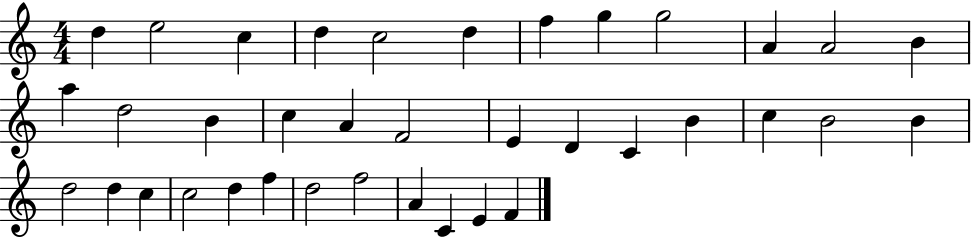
D5/q E5/h C5/q D5/q C5/h D5/q F5/q G5/q G5/h A4/q A4/h B4/q A5/q D5/h B4/q C5/q A4/q F4/h E4/q D4/q C4/q B4/q C5/q B4/h B4/q D5/h D5/q C5/q C5/h D5/q F5/q D5/h F5/h A4/q C4/q E4/q F4/q